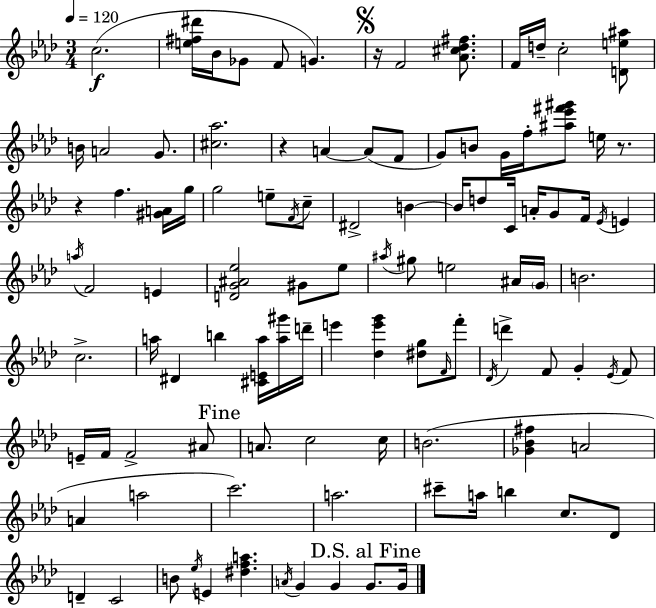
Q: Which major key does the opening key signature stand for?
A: Ab major